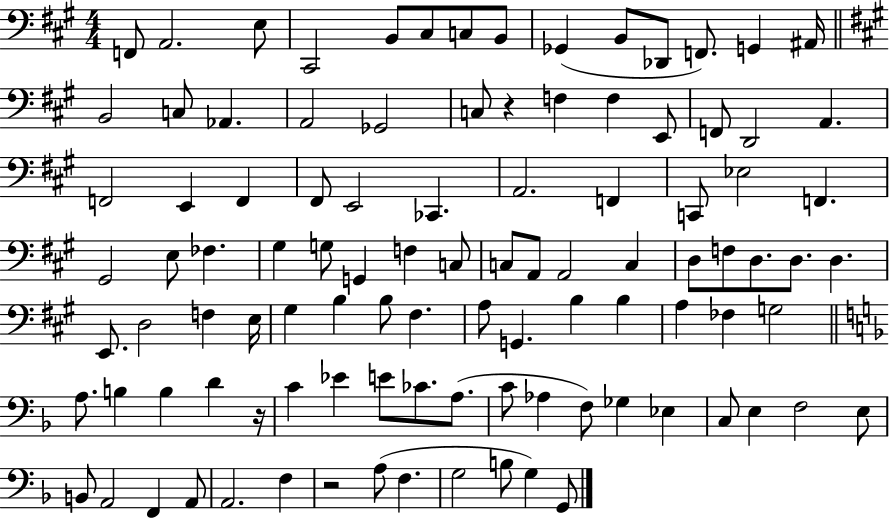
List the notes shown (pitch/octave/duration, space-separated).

F2/e A2/h. E3/e C#2/h B2/e C#3/e C3/e B2/e Gb2/q B2/e Db2/e F2/e. G2/q A#2/s B2/h C3/e Ab2/q. A2/h Gb2/h C3/e R/q F3/q F3/q E2/e F2/e D2/h A2/q. F2/h E2/q F2/q F#2/e E2/h Cb2/q. A2/h. F2/q C2/e Eb3/h F2/q. G#2/h E3/e Fb3/q. G#3/q G3/e G2/q F3/q C3/e C3/e A2/e A2/h C3/q D3/e F3/e D3/e. D3/e. D3/q. E2/e. D3/h F3/q E3/s G#3/q B3/q B3/e F#3/q. A3/e G2/q. B3/q B3/q A3/q Fb3/q G3/h A3/e. B3/q B3/q D4/q R/s C4/q Eb4/q E4/e Cb4/e. A3/e. C4/e Ab3/q F3/e Gb3/q Eb3/q C3/e E3/q F3/h E3/e B2/e A2/h F2/q A2/e A2/h. F3/q R/h A3/e F3/q. G3/h B3/e G3/q G2/e